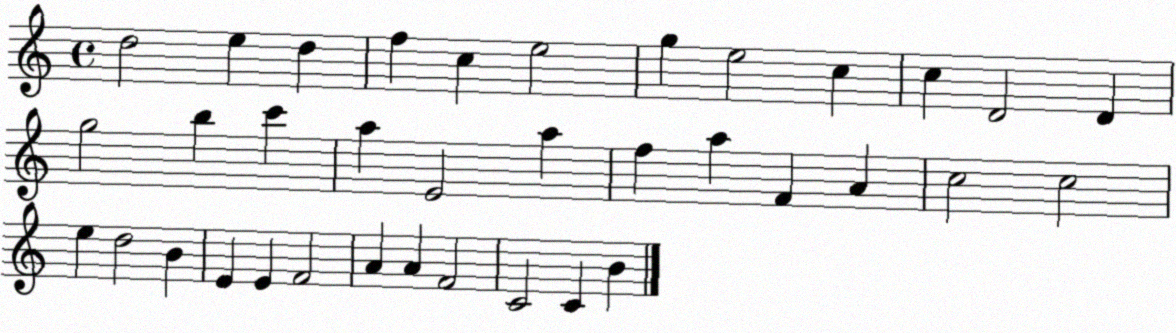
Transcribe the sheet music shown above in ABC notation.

X:1
T:
M:C
L:1/8
K:C
d4 e2 d2 | f2 c2 e4 | g2 e4 c2 | c2 D4 D2 |
g4 b2 c'2 | a2 E4 a2 | f2 a2 F2 A2 | c4 c4 |
e2 d4 B2 | E2 E2 F4 | A2 A2 F4 | C4 C2 B2 |]